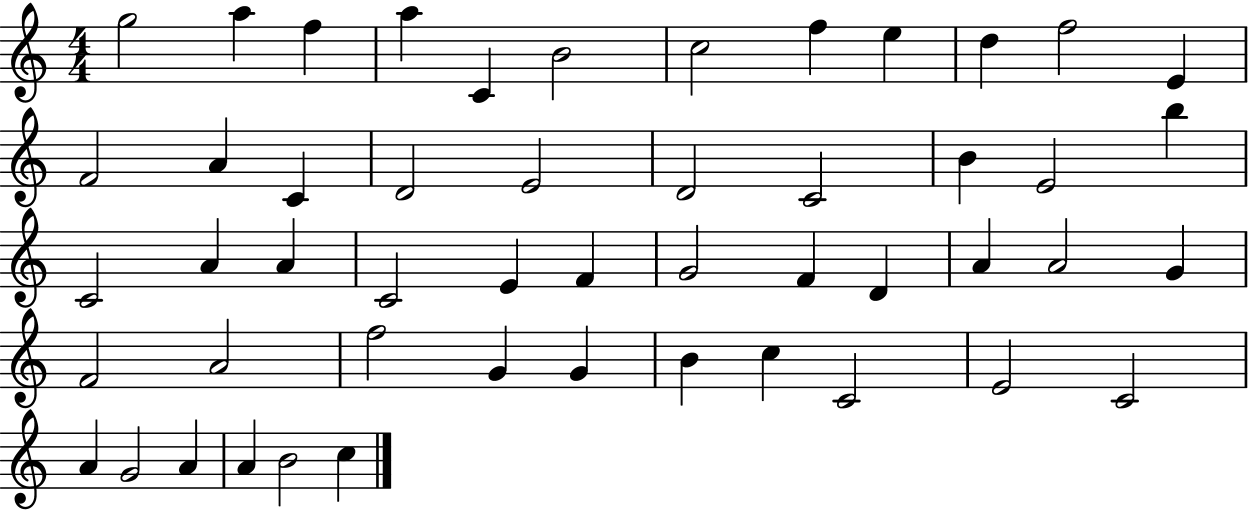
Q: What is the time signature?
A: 4/4